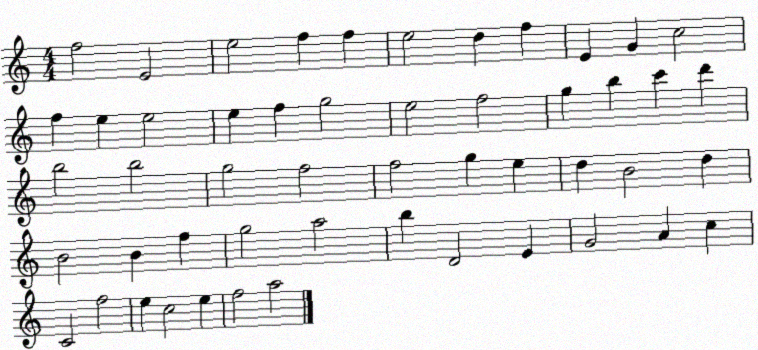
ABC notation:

X:1
T:
M:4/4
L:1/8
K:C
f4 E4 | e4 f2 f2 | e4 d2 f2 | E2 G2 c4 |
f2 e2 e4 | e2 f2 g4 | e4 f4 | g2 b2 c'2 d'2 |
b4 b4 | g4 f4 | f4 g2 e2 | d2 B4 d2 |
B4 B2 f2 | g4 a4 | b2 D4 E2 | G4 A2 c2 |
C4 f4 | e2 c4 e2 | f4 a4 |]